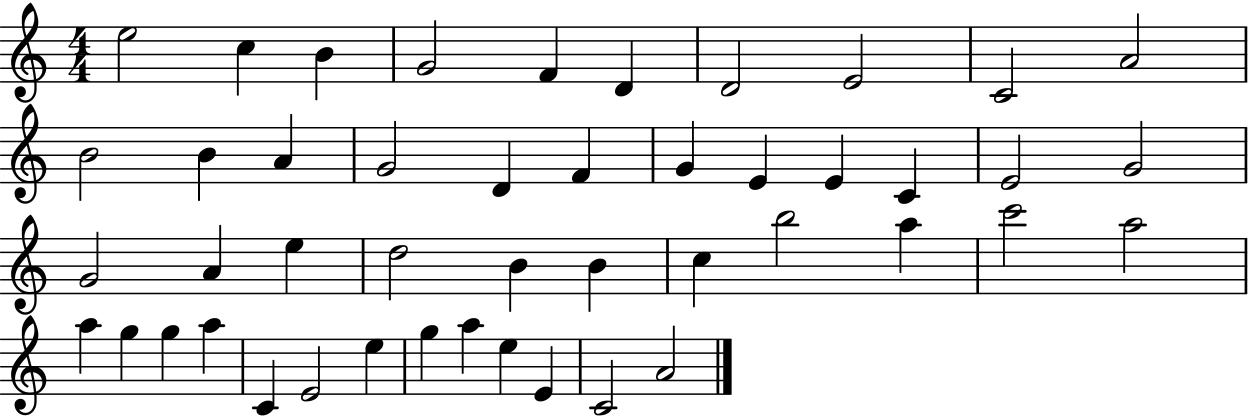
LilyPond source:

{
  \clef treble
  \numericTimeSignature
  \time 4/4
  \key c \major
  e''2 c''4 b'4 | g'2 f'4 d'4 | d'2 e'2 | c'2 a'2 | \break b'2 b'4 a'4 | g'2 d'4 f'4 | g'4 e'4 e'4 c'4 | e'2 g'2 | \break g'2 a'4 e''4 | d''2 b'4 b'4 | c''4 b''2 a''4 | c'''2 a''2 | \break a''4 g''4 g''4 a''4 | c'4 e'2 e''4 | g''4 a''4 e''4 e'4 | c'2 a'2 | \break \bar "|."
}